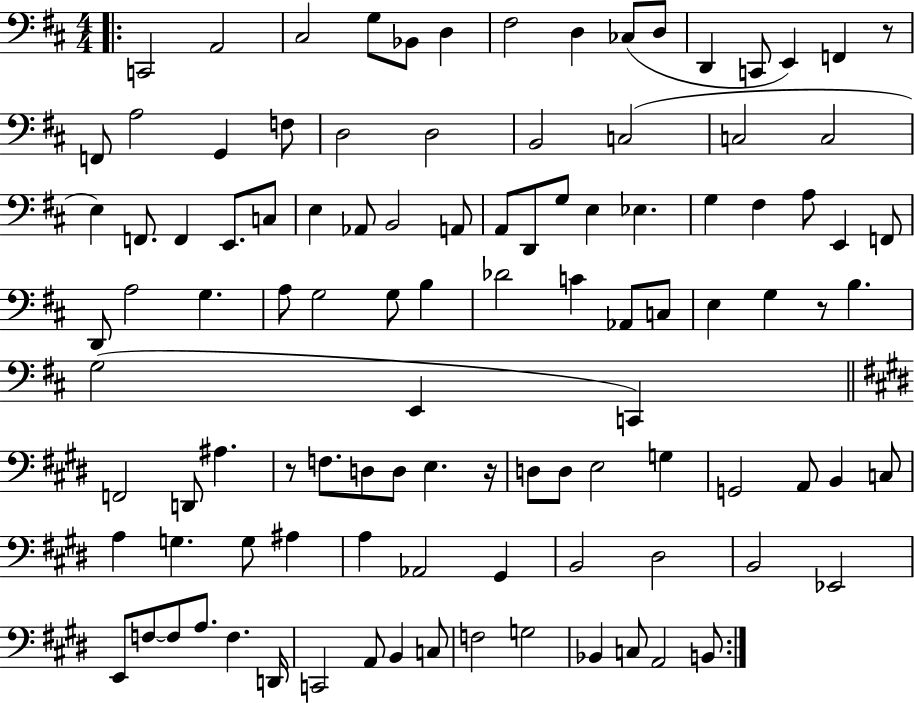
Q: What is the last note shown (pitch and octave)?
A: B2